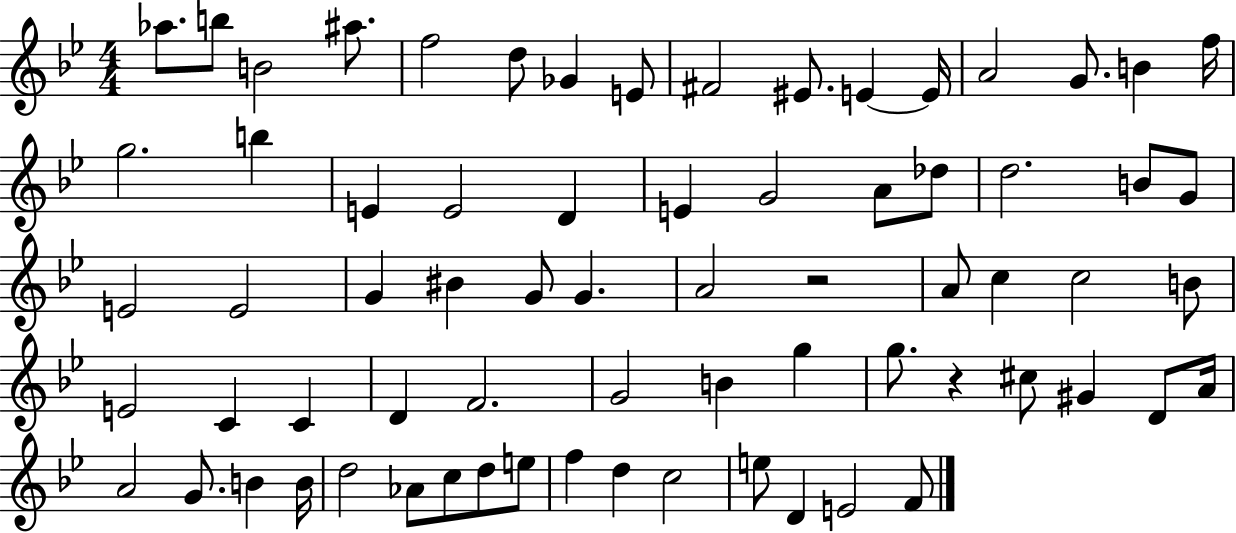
X:1
T:
M:4/4
L:1/8
K:Bb
_a3/2 =b =B4 ^a3/2 | f4 d _G2 =E | ^F4 ^E3/2 =E2- =E/2 | A4 G3/2 =B2 f/2 |
g6 =b2 | =E2 =E4 D2 | =E2 G4 A _d | d6 =B G |
=E4 =E4 | G2 ^B2 G G3 | A4 z4 | A c2 c4 =B |
=E4 C2 C2 | D2 F6 | G4 =B2 g2 | g3/2 z2 ^c ^G2 D A/2 |
A4 G3/2 =B2 =B/2 | d4 _A c d =e | f2 d2 c4 | =e D2 =E4 F |]